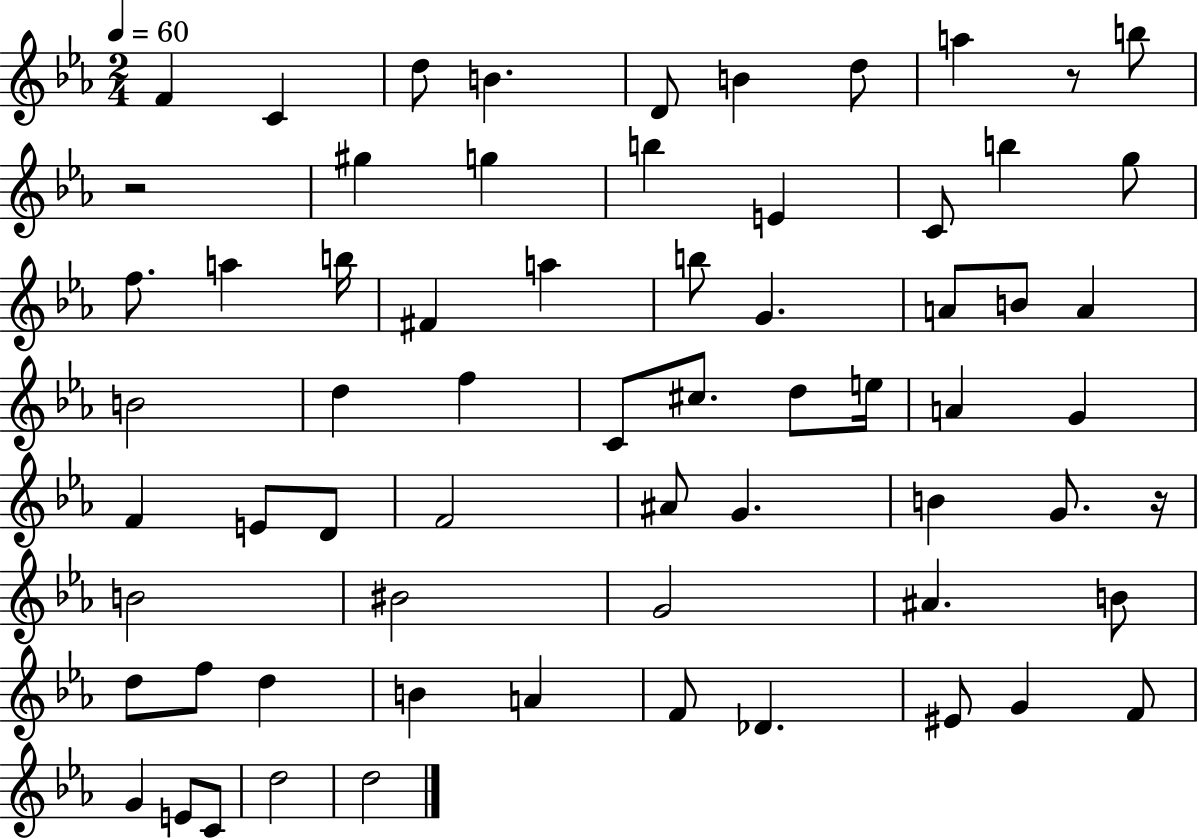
X:1
T:
M:2/4
L:1/8
Q:1/4=60
K:Eb
F2 C2 | d =B3 | D =B2 d | =a2 z =b |
z4 | ^g2 =g2 | =b2 =E2 | C =b2 g |
f3/2 =a2 =b/2 | ^F2 =a2 | =b G3 | =A =B =A2 |
=B4 | d2 f2 | C ^c3/2 d =e/2 | =A2 G2 |
F2 =E D | F4 | ^A G3 | =B2 G3/2 z/2 |
=B4 | ^B4 | G4 | ^A3 =B |
d f d2 | =B2 =A2 | F _D3 | ^E G2 F |
G2 =E C | d4 | d4 |]